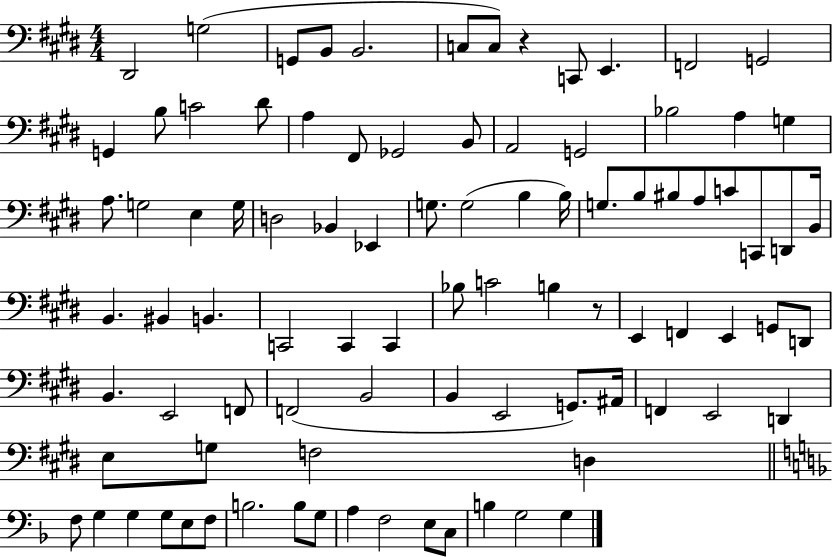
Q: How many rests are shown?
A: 2